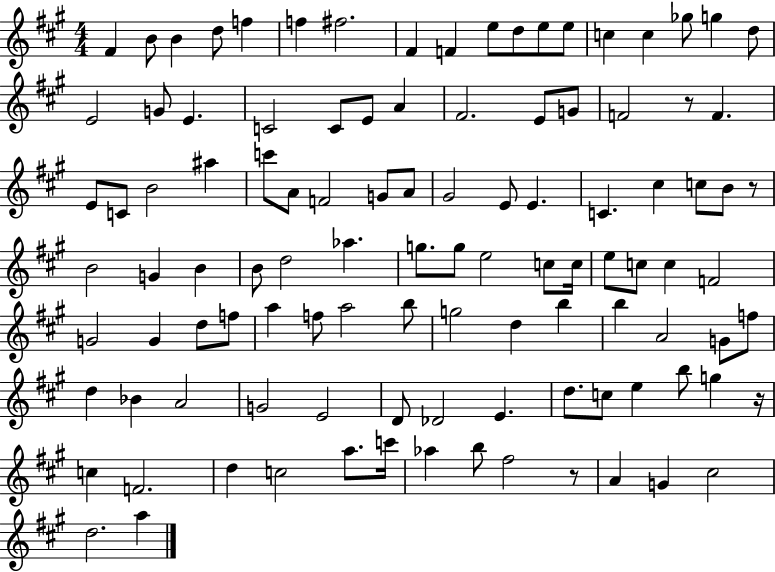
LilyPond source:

{
  \clef treble
  \numericTimeSignature
  \time 4/4
  \key a \major
  fis'4 b'8 b'4 d''8 f''4 | f''4 fis''2. | fis'4 f'4 e''8 d''8 e''8 e''8 | c''4 c''4 ges''8 g''4 d''8 | \break e'2 g'8 e'4. | c'2 c'8 e'8 a'4 | fis'2. e'8 g'8 | f'2 r8 f'4. | \break e'8 c'8 b'2 ais''4 | c'''8 a'8 f'2 g'8 a'8 | gis'2 e'8 e'4. | c'4. cis''4 c''8 b'8 r8 | \break b'2 g'4 b'4 | b'8 d''2 aes''4. | g''8. g''8 e''2 c''8 c''16 | e''8 c''8 c''4 f'2 | \break g'2 g'4 d''8 f''8 | a''4 f''8 a''2 b''8 | g''2 d''4 b''4 | b''4 a'2 g'8 f''8 | \break d''4 bes'4 a'2 | g'2 e'2 | d'8 des'2 e'4. | d''8. c''8 e''4 b''8 g''4 r16 | \break c''4 f'2. | d''4 c''2 a''8. c'''16 | aes''4 b''8 fis''2 r8 | a'4 g'4 cis''2 | \break d''2. a''4 | \bar "|."
}